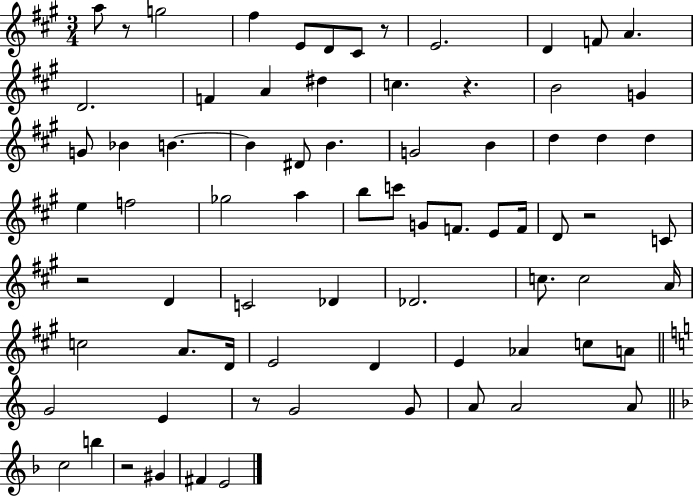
X:1
T:
M:3/4
L:1/8
K:A
a z =g4 | f2 E D C z | E6 | D2 =F A3 |
D6 | =F2 A2 ^d2 | =c3 z3 | B4 =G2 |
=G _B2 =B3- | B2 ^D B3 | =G4 B2 | d2 d2 d2 |
e2 =f4 | _g4 a2 | b =c' =G =F3/2 E =F/2 | D z4 =C |
z4 D2 | =C4 _D2 | _D6 | =c3/2 =c4 A/2 |
=c4 A3/2 D/2 | E4 D2 | E2 _A2 =c =A ||
K:C
G4 E2 | z G4 G | A A4 A ||
K:F
c4 =b2 | z4 ^G2 | ^F2 E4 |]